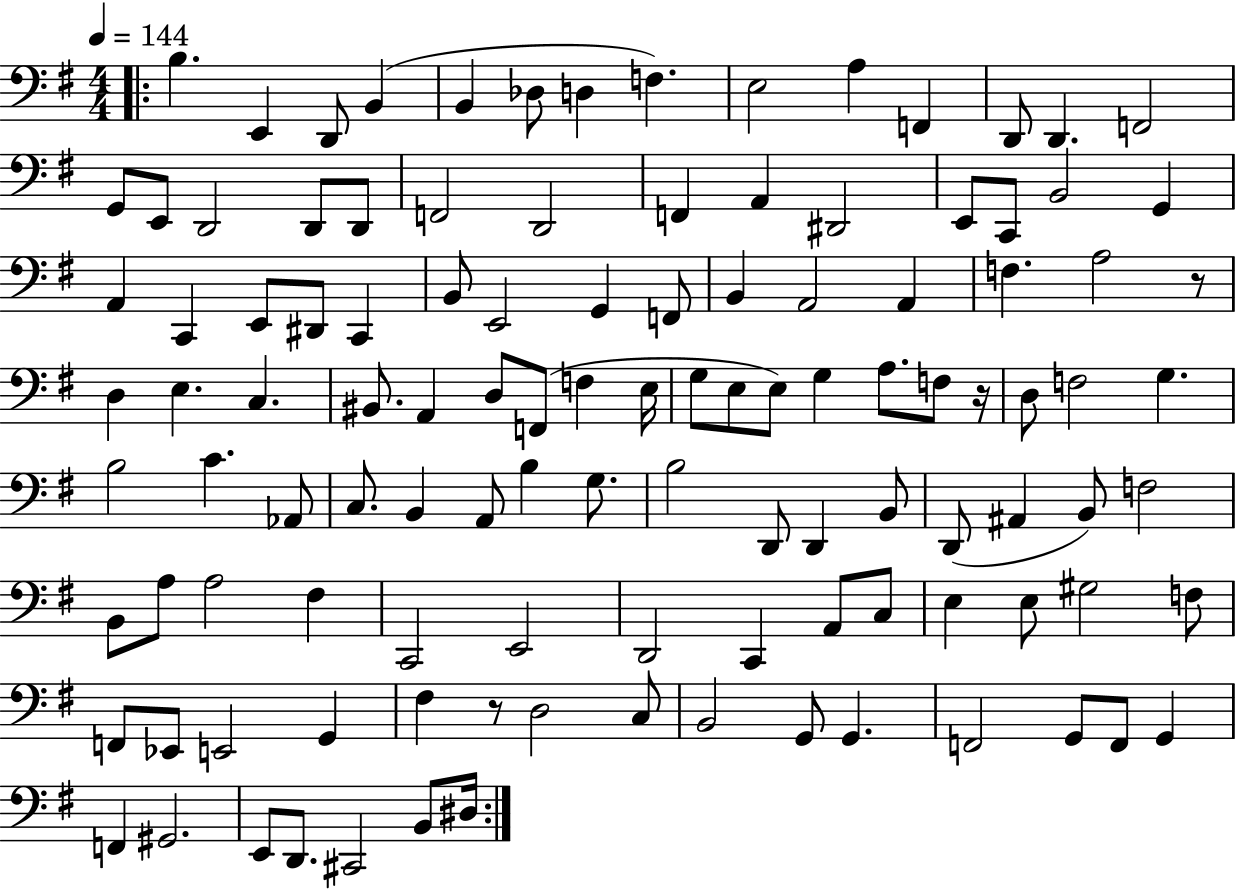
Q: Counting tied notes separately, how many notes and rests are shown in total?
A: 114